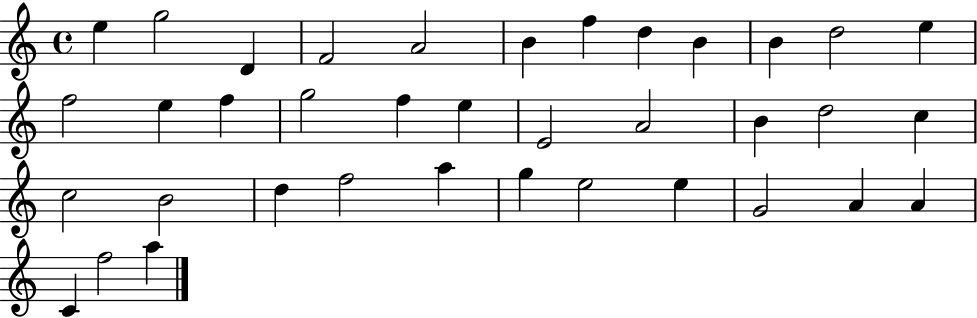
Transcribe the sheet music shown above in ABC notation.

X:1
T:
M:C
L:1/8
K:C
e2 g4 D2 | F4 A4 | B2 f2 d2 B2 | B2 d4 e2 |
f4 e2 f2 | g4 f2 e2 | E4 A4 | B2 d4 c2 |
c4 B4 | d2 f4 a2 | g2 e4 e2 | G4 A2 A2 |
C2 f4 a2 |]